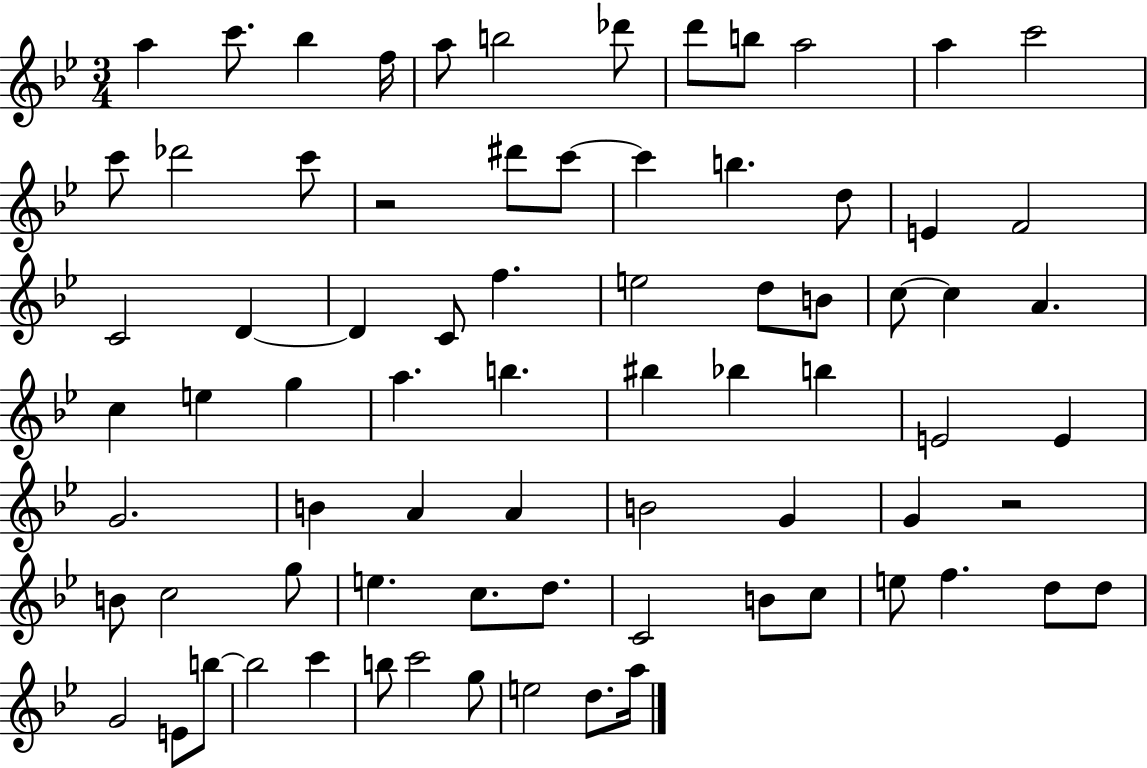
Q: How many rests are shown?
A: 2